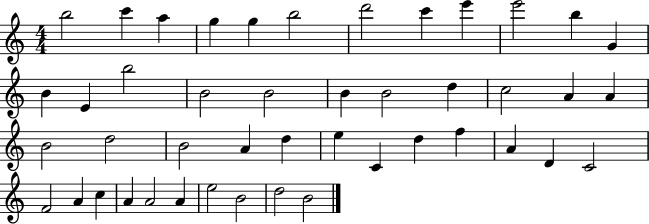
{
  \clef treble
  \numericTimeSignature
  \time 4/4
  \key c \major
  b''2 c'''4 a''4 | g''4 g''4 b''2 | d'''2 c'''4 e'''4 | e'''2 b''4 g'4 | \break b'4 e'4 b''2 | b'2 b'2 | b'4 b'2 d''4 | c''2 a'4 a'4 | \break b'2 d''2 | b'2 a'4 d''4 | e''4 c'4 d''4 f''4 | a'4 d'4 c'2 | \break f'2 a'4 c''4 | a'4 a'2 a'4 | e''2 b'2 | d''2 b'2 | \break \bar "|."
}